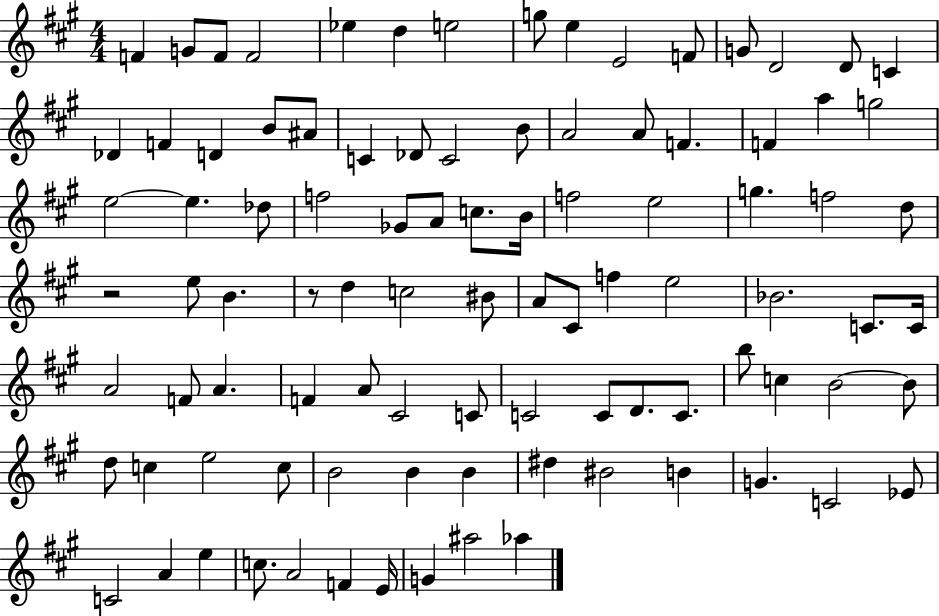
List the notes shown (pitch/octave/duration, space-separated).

F4/q G4/e F4/e F4/h Eb5/q D5/q E5/h G5/e E5/q E4/h F4/e G4/e D4/h D4/e C4/q Db4/q F4/q D4/q B4/e A#4/e C4/q Db4/e C4/h B4/e A4/h A4/e F4/q. F4/q A5/q G5/h E5/h E5/q. Db5/e F5/h Gb4/e A4/e C5/e. B4/s F5/h E5/h G5/q. F5/h D5/e R/h E5/e B4/q. R/e D5/q C5/h B#4/e A4/e C#4/e F5/q E5/h Bb4/h. C4/e. C4/s A4/h F4/e A4/q. F4/q A4/e C#4/h C4/e C4/h C4/e D4/e. C4/e. B5/e C5/q B4/h B4/e D5/e C5/q E5/h C5/e B4/h B4/q B4/q D#5/q B#4/h B4/q G4/q. C4/h Eb4/e C4/h A4/q E5/q C5/e. A4/h F4/q E4/s G4/q A#5/h Ab5/q